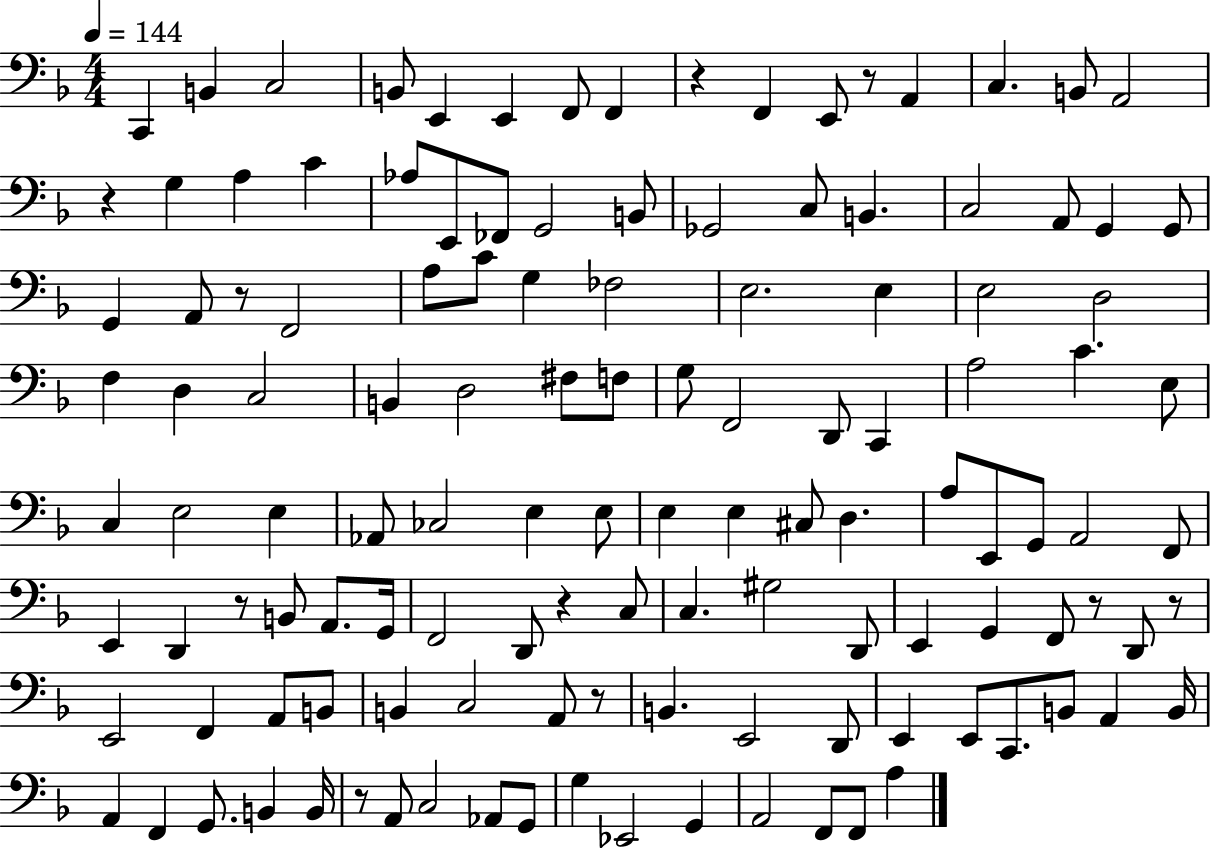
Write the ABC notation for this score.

X:1
T:
M:4/4
L:1/8
Q:1/4=144
K:F clef=bass
C,,2 =B,,2 C,4 | =B,, E,,2 E,,2 F,, F,,2 | z2 F,,2 E,, z A,,2 | C,3 =B,, A,,4 |
z2 G,2 A,2 C2 | _A, E,, _F,, G,,4 =B,, | _G,,4 C, =B,,3 | C,4 A,, G,,2 G,, |
G,,2 A,, z F,,4 | A, C G,2 _F,4 | E,6 E,2 | E,4 D,4 |
F,2 D,2 C,4 | =B,,2 D,4 ^F, =F, | G, F,,4 D,, C,,2 | A,4 C3 E, |
C,2 E,4 E,2 | _A,, _C,4 E,2 E, | E,2 E,2 ^C, D,3 | A, E,, G,, A,,4 F,, |
E,,2 D,,2 z =B,, A,,3/2 G,,/2 | F,,4 D,, z2 C, | C,3 ^G,4 D,, | E,,2 G,,2 F,, z D,, z |
E,,4 F,,2 A,, =B,, | =B,,2 C,4 A,, z | =B,,3 E,,4 D,, | E,,2 E,, C,,3/2 =B,, A,,2 =B,,/2 |
A,,2 F,,2 G,,3/2 =B,,2 =B,,/2 | z A,, C,4 _A,, G,, | G,2 _E,,4 G,,2 | A,,4 F,, F,, A,2 |]